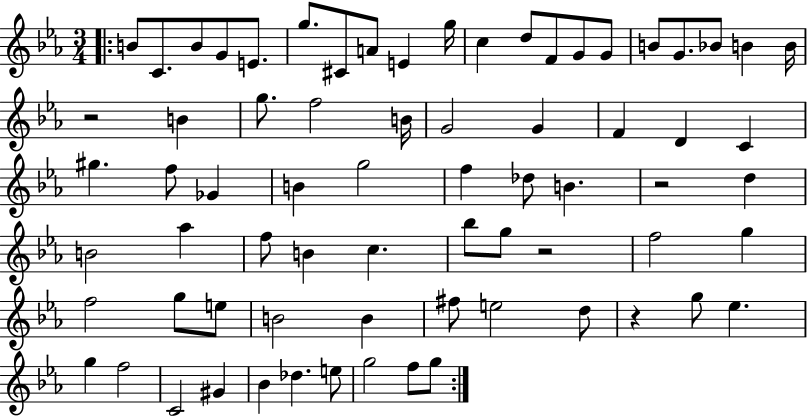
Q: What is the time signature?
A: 3/4